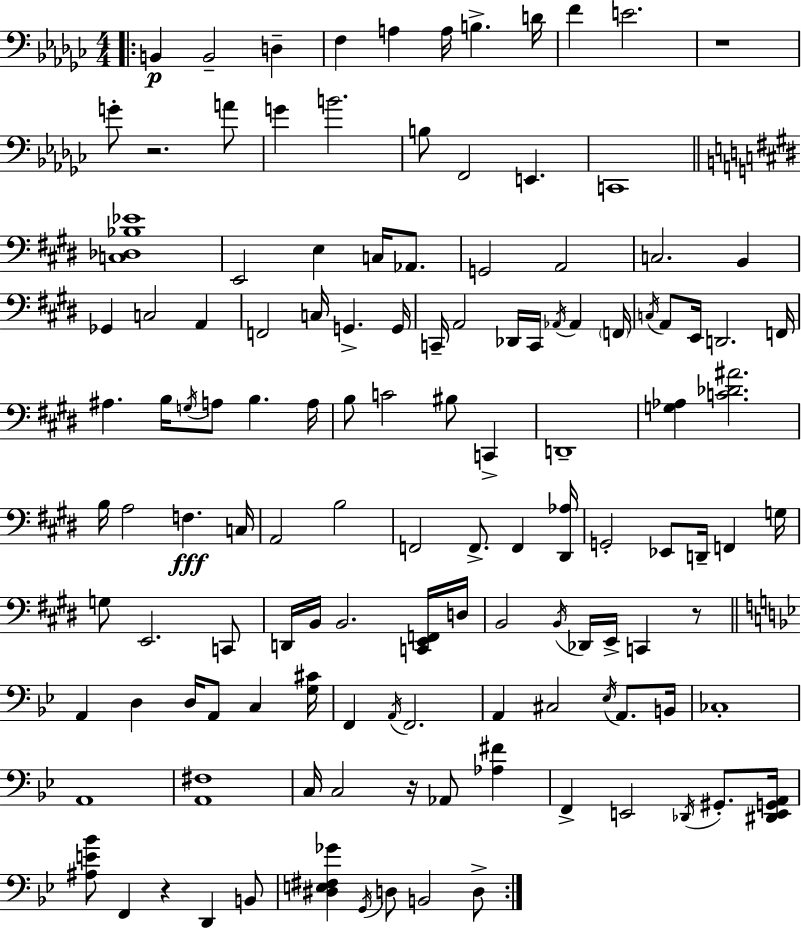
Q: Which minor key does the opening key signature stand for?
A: Eb minor